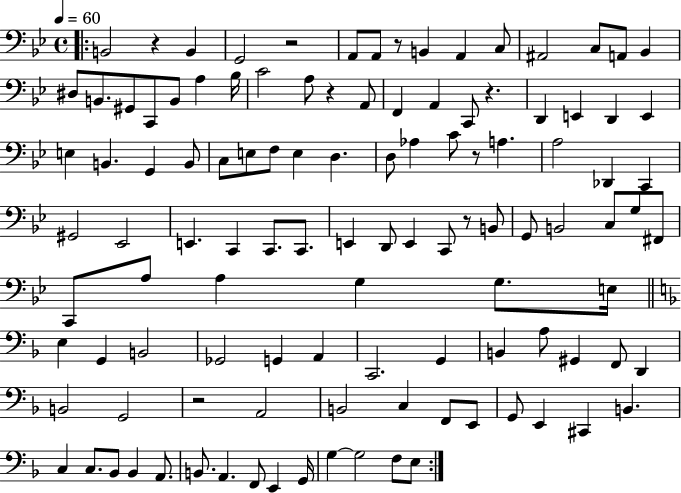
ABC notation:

X:1
T:
M:C
L:1/8
Q:1/4=60
K:Bb clef=bass
|: =B,,4 z2 =B,,2 | G,,4 z4 | A,, A,, z =B,,2 A,,2 C, | ^A,,4 C, =A,, B,,2 |
^D, =B,,3/2 ^G,, C,, =B,, A,2 _B,/2 | C4 A, z2 A,, | F,,2 A,,2 C,, z3 | D,,2 =E,,2 D,,2 =E,,2 |
=E,2 =B,,3 G,,2 =B,, | C, =E, F, =E,2 D,3 | D, _A,2 C z =A,3 | A,4 _D,,2 C,,2 |
^G,,4 E,,4 | =E,,3 C,,2 C,,3/2 C,,3/2 | =E,,2 D,, =E,,2 C,, z =B,, | G,, =B,,4 C, G, ^F,, |
C,, A, A,2 G,2 G,3/2 =E,/2 ||
K:F clef=bass
E,2 G,,2 =B,,4 | _G,,4 =G,,2 A,,2 | C,,6 G,,2 | =B,,2 A, ^G,,2 F,, D,,2 |
=B,,4 G,,4 | z4 A,,4 | =B,,4 C,2 F,, E,, | G,, E,,2 ^C,,2 =B,,3 |
C,2 C,3/2 B,, B,,2 A,,3/2 | =B,,3/2 A,,3 F,, E,,2 G,,/2 | G,2- G,4 F, E, :|